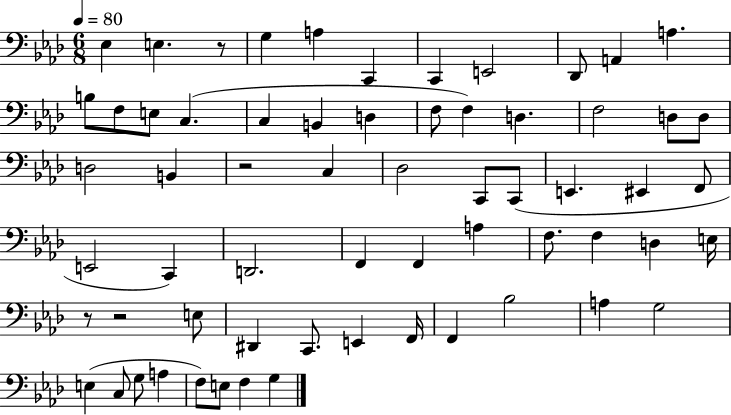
Eb3/q E3/q. R/e G3/q A3/q C2/q C2/q E2/h Db2/e A2/q A3/q. B3/e F3/e E3/e C3/q. C3/q B2/q D3/q F3/e F3/q D3/q. F3/h D3/e D3/e D3/h B2/q R/h C3/q Db3/h C2/e C2/e E2/q. E#2/q F2/e E2/h C2/q D2/h. F2/q F2/q A3/q F3/e. F3/q D3/q E3/s R/e R/h E3/e D#2/q C2/e. E2/q F2/s F2/q Bb3/h A3/q G3/h E3/q C3/e G3/e A3/q F3/e E3/e F3/q G3/q